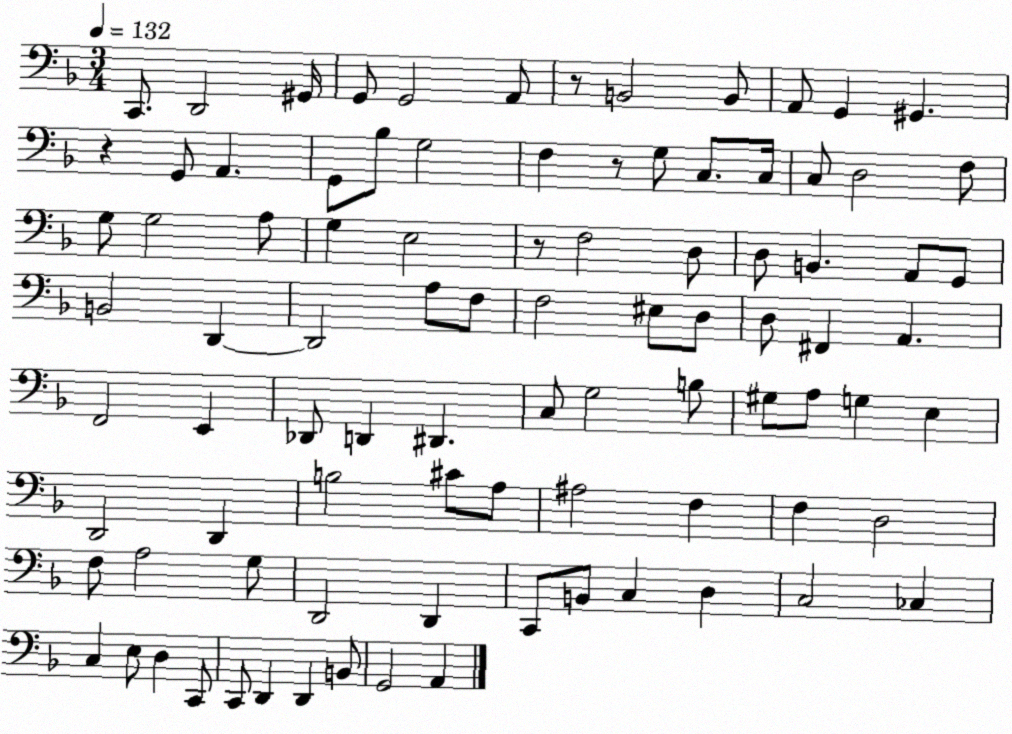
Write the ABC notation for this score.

X:1
T:
M:3/4
L:1/8
Q:1/4=132
K:F clef=bass
C,,3/2 D,,4 ^G,,/2 | G,, G,,4 A,, | z =B,,4 =B,, | A,, G,,2 ^G,,3 |
z2 G,, A,,3 | G,, B, G,4 | F,2 z G, C,3/2 C,/2 | C, D,4 F, |
G, G,4 A, | G,2 E,4 | z F,4 D, | D, =B,,3 A,, G,, |
=B,,4 D,,2- | D,,4 A, F, | F,4 ^E, D, | D, ^F,,2 A,,3 |
F,,4 E,,2 | _D,, =D,,2 ^D,,3 | C, G,4 =B, | ^G, A, =G,2 E,2 |
D,,4 D,,2 | =B,4 ^C A, | ^A,4 F,2 | F,2 D,4 |
F, A,4 G, | D,,4 D,,2 | C,, =B,, C,2 D,2 | C,4 _C,2 |
C,2 E, D,2 C,, | C,, D,,2 D,,2 =B,, | G,,4 A,,2 |]